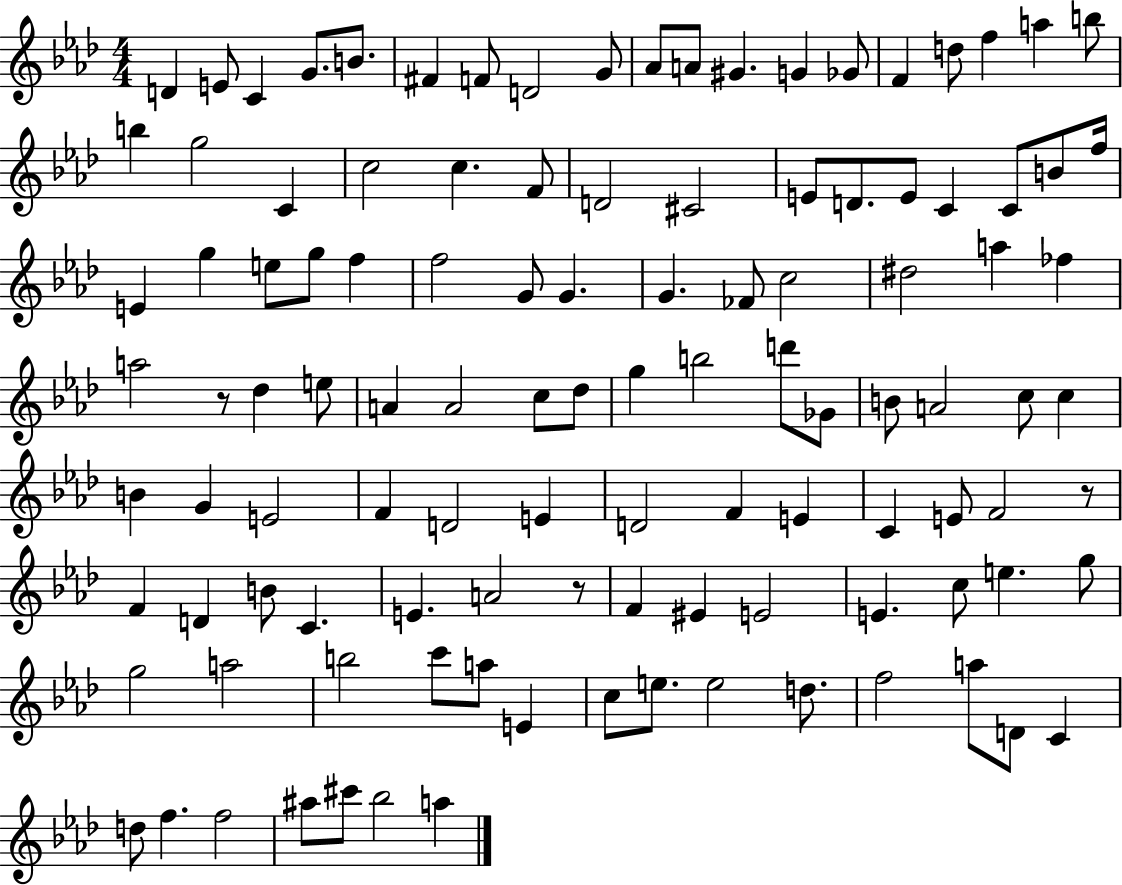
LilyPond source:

{
  \clef treble
  \numericTimeSignature
  \time 4/4
  \key aes \major
  d'4 e'8 c'4 g'8. b'8. | fis'4 f'8 d'2 g'8 | aes'8 a'8 gis'4. g'4 ges'8 | f'4 d''8 f''4 a''4 b''8 | \break b''4 g''2 c'4 | c''2 c''4. f'8 | d'2 cis'2 | e'8 d'8. e'8 c'4 c'8 b'8 f''16 | \break e'4 g''4 e''8 g''8 f''4 | f''2 g'8 g'4. | g'4. fes'8 c''2 | dis''2 a''4 fes''4 | \break a''2 r8 des''4 e''8 | a'4 a'2 c''8 des''8 | g''4 b''2 d'''8 ges'8 | b'8 a'2 c''8 c''4 | \break b'4 g'4 e'2 | f'4 d'2 e'4 | d'2 f'4 e'4 | c'4 e'8 f'2 r8 | \break f'4 d'4 b'8 c'4. | e'4. a'2 r8 | f'4 eis'4 e'2 | e'4. c''8 e''4. g''8 | \break g''2 a''2 | b''2 c'''8 a''8 e'4 | c''8 e''8. e''2 d''8. | f''2 a''8 d'8 c'4 | \break d''8 f''4. f''2 | ais''8 cis'''8 bes''2 a''4 | \bar "|."
}